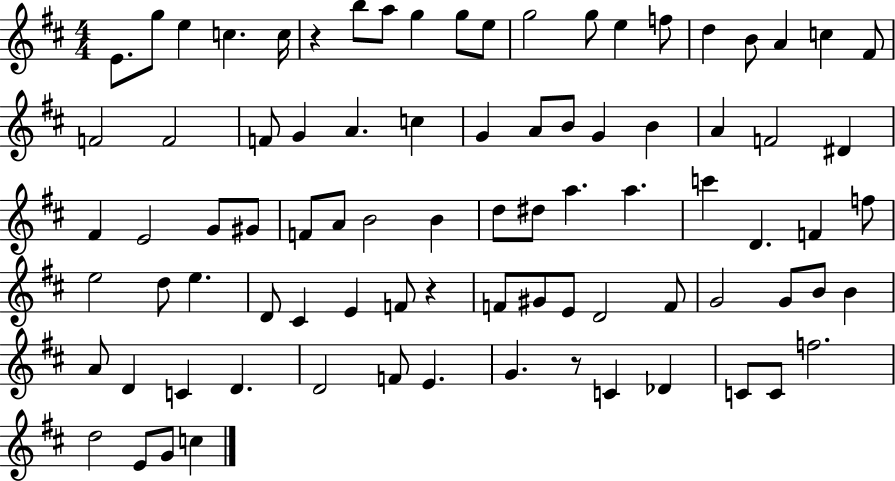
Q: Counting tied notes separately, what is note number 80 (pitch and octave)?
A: E4